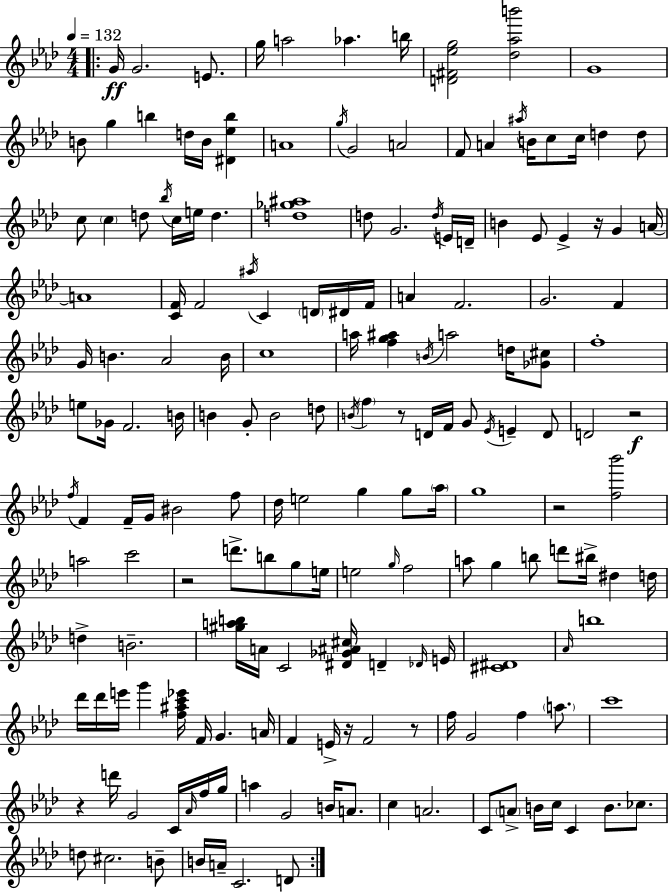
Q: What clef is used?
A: treble